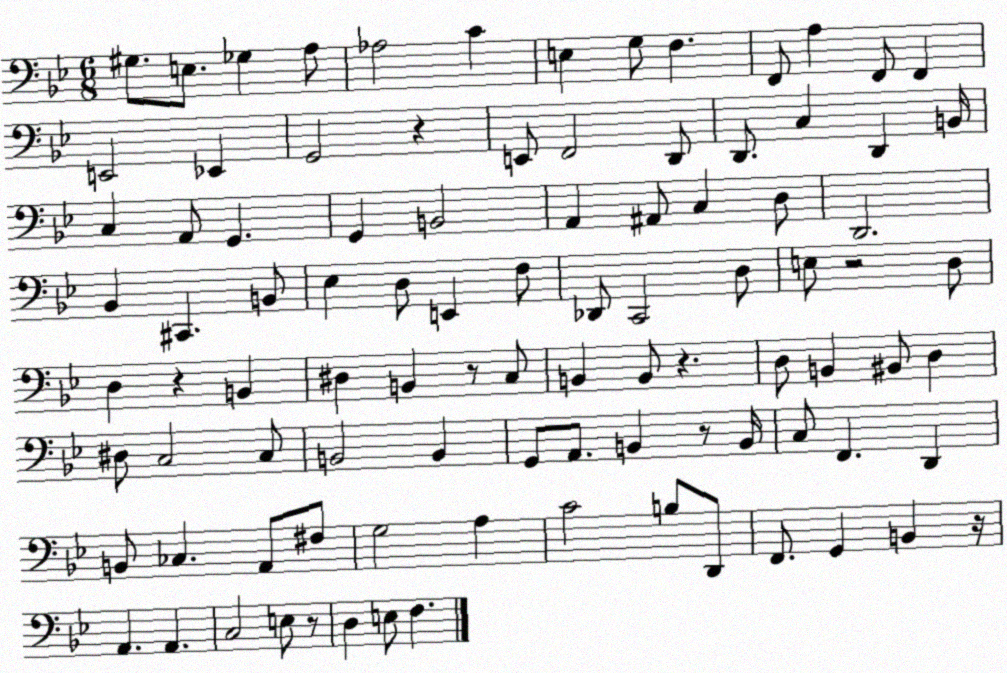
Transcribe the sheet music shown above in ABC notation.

X:1
T:
M:6/8
L:1/8
K:Bb clef=bass
^G,3/2 =E,3/2 _G,2 A, | _A,4 C2 | =E,2 G, F,3 | F,, A,2 F,, F,,2 |
=E,,4 _E,,2 | G,,4 z2 | =E,, F,,4 D,, | D,,3/2 C,2 D,,2 =B,,/2 |
C,2 A,, G,,3 | G,,2 =B,,4 | A,,2 ^A,, C,2 D, | D,,6 |
B,,2 ^C,,3 =B,, | E,2 D, =E,,2 F, | _D,, C,,4 =D, | =E, z4 D, |
D,2 z2 =B,,2 | ^D,2 =B,,2 z C, | =B,,2 =B,, z3 | D, =B,,2 ^B,, D,2 |
^D, C,4 C, | =B,,4 =B,,2 | G,, A,,3/2 =B,,2 z =B,,/2 | C, F,,3 D,,2 |
=B,, _C,3 A,, ^F, | G,4 A,2 | C4 =B, D,, | F,,3/2 G,,2 =B,,2 z/2 |
A,,3 A,,3 | C,4 =E, z | D,2 =E, F,3 |]